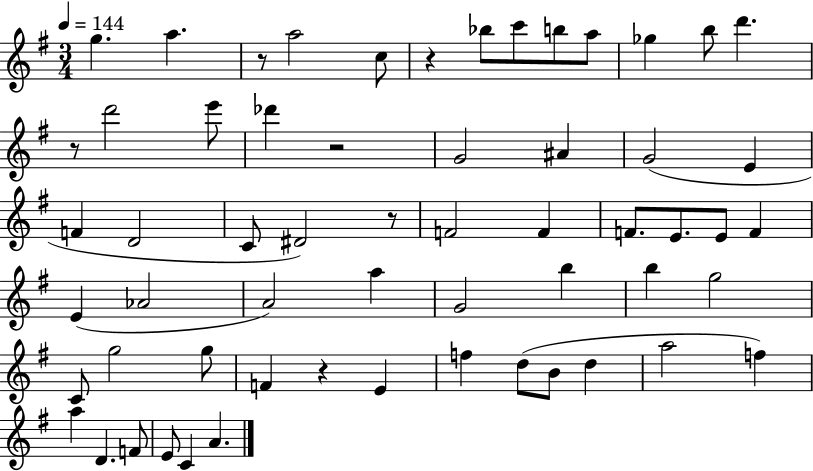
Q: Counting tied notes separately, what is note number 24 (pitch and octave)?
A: F4